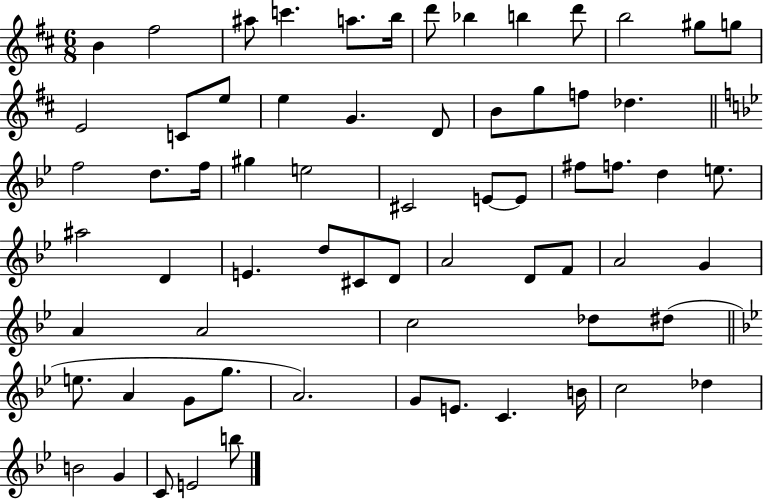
X:1
T:
M:6/8
L:1/8
K:D
B2 f4 | ^a =c'3 =a3/2 b/2 | d' _b2 =b2 d' | b4 ^g =g |
E4 =C e | e2 G3 D | B g =f _d3 ||
K:Bb
f4 d3/2 f/2 | ^g2 =e4 | ^C4 =E- =E | ^f =f3/2 d2 =e3/2 |
^a4 D2 | =E3 d ^C D | A4 D F | A4 G2 |
A2 A4 | c4 _d (^d ||
K:Bb
=e3/2 A2 G g3/2 | A6) | G =E3/2 C3 =B/2 | c4 _d2 |
=B4 G2 | C =E4 =b |]